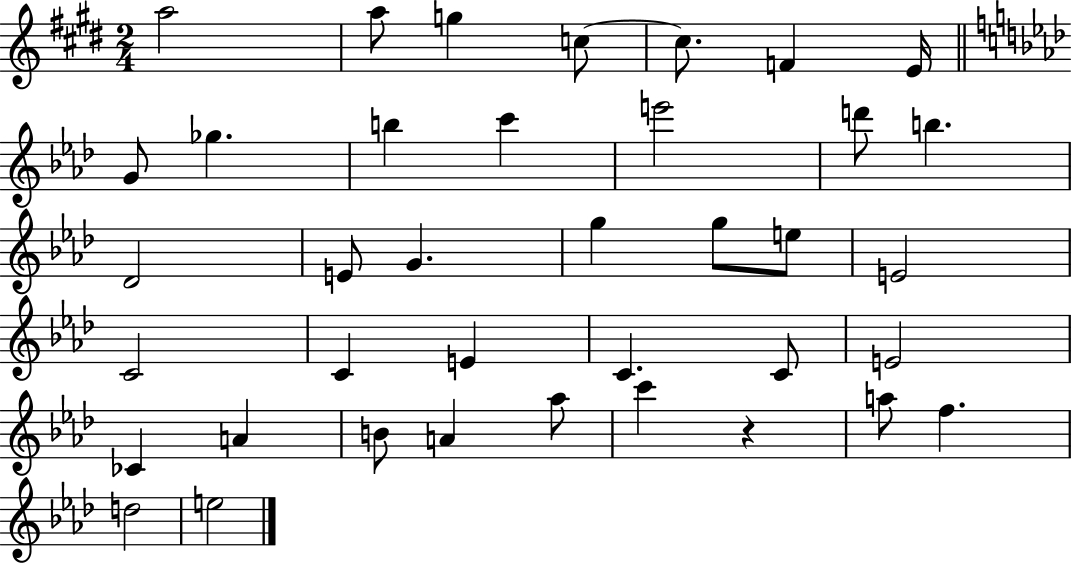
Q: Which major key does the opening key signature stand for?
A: E major